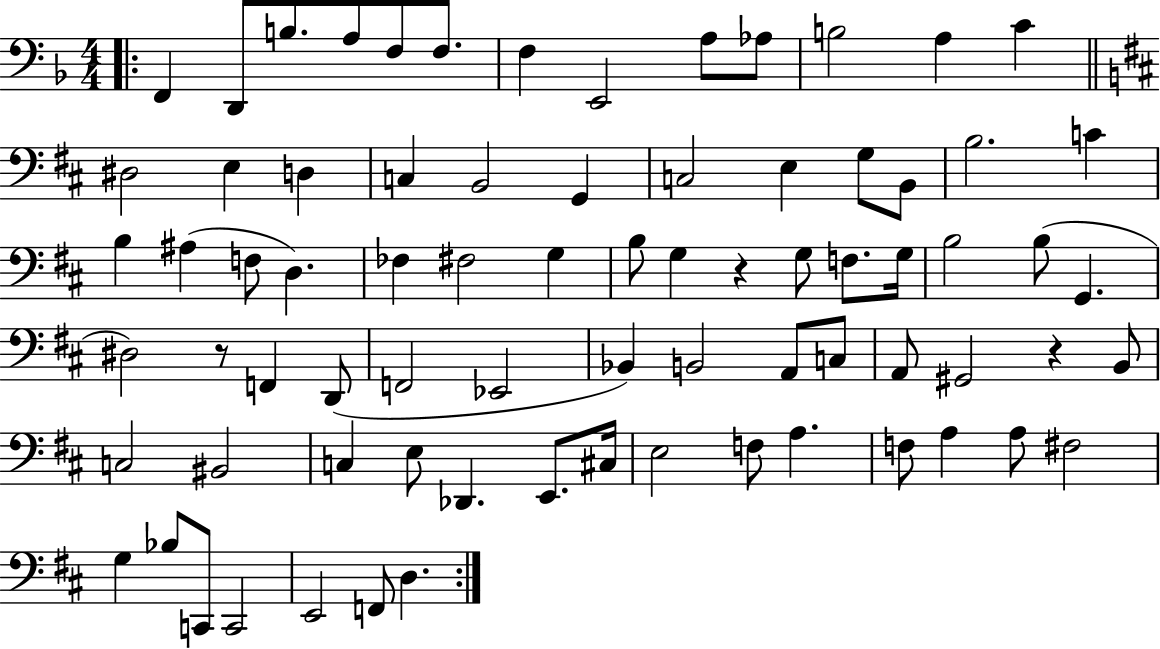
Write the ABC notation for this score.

X:1
T:
M:4/4
L:1/8
K:F clef=bass
|: F,,2 D,, =B,3/2 A, F, F,3/2 | F,2 E,,4 A, _A, | =B,4 A,2 C2 ||
K:D clef=bass
^D,4 E,2 =D,2 | =C,2 B,,4 G,,2 | =C,4 E,2 G, B,, | B,6 =C2 |
B,2 (^A,2 =F, D,3) | _F,2 ^F,4 G,2 | B, G,2 z2 G, =F,3/2 G,/2 | B,4 (B, G,,3 |
^D,4) z =F,,2 (=D,, | =F,,4 _E,,4 | _B,,2) =B,,4 A,, =C, | A,, ^G,,4 z2 B,, |
=C,4 ^B,,4 | =C,2 E, _D,,3 E,,3/2 ^C,/2 | E,4 =F, A,3 | =F, A,2 A, ^F,4 |
G,2 _B, =C,, =C,,4 | E,,4 =F,, D,3 :|